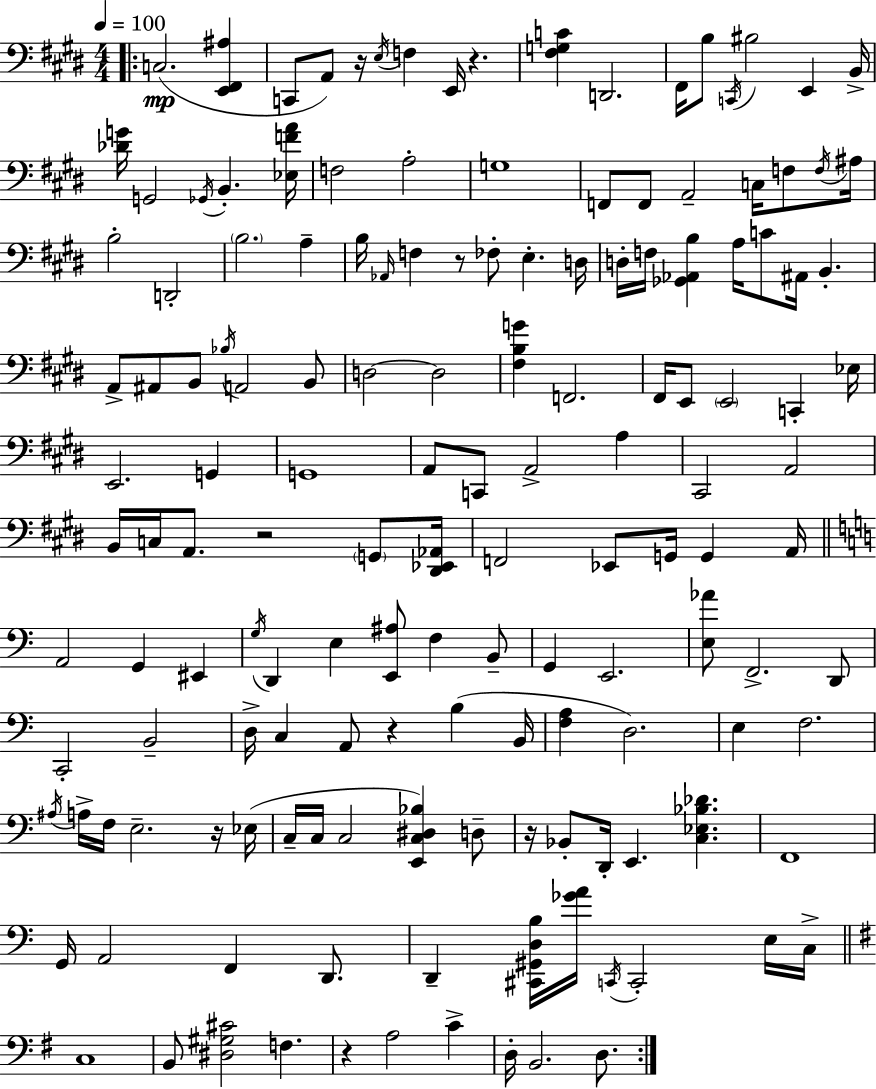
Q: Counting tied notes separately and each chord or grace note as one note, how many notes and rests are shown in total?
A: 149